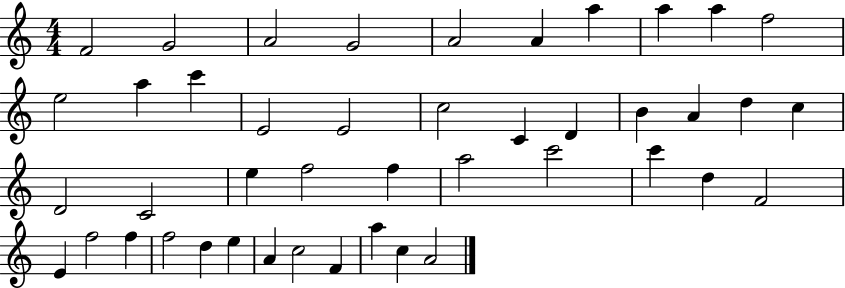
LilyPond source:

{
  \clef treble
  \numericTimeSignature
  \time 4/4
  \key c \major
  f'2 g'2 | a'2 g'2 | a'2 a'4 a''4 | a''4 a''4 f''2 | \break e''2 a''4 c'''4 | e'2 e'2 | c''2 c'4 d'4 | b'4 a'4 d''4 c''4 | \break d'2 c'2 | e''4 f''2 f''4 | a''2 c'''2 | c'''4 d''4 f'2 | \break e'4 f''2 f''4 | f''2 d''4 e''4 | a'4 c''2 f'4 | a''4 c''4 a'2 | \break \bar "|."
}